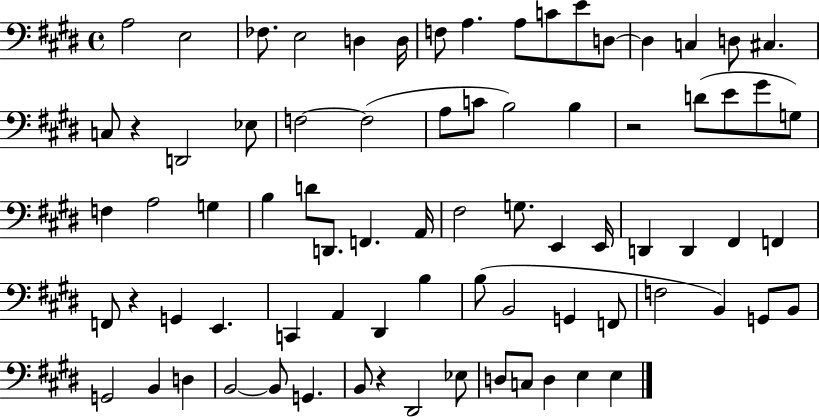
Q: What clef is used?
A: bass